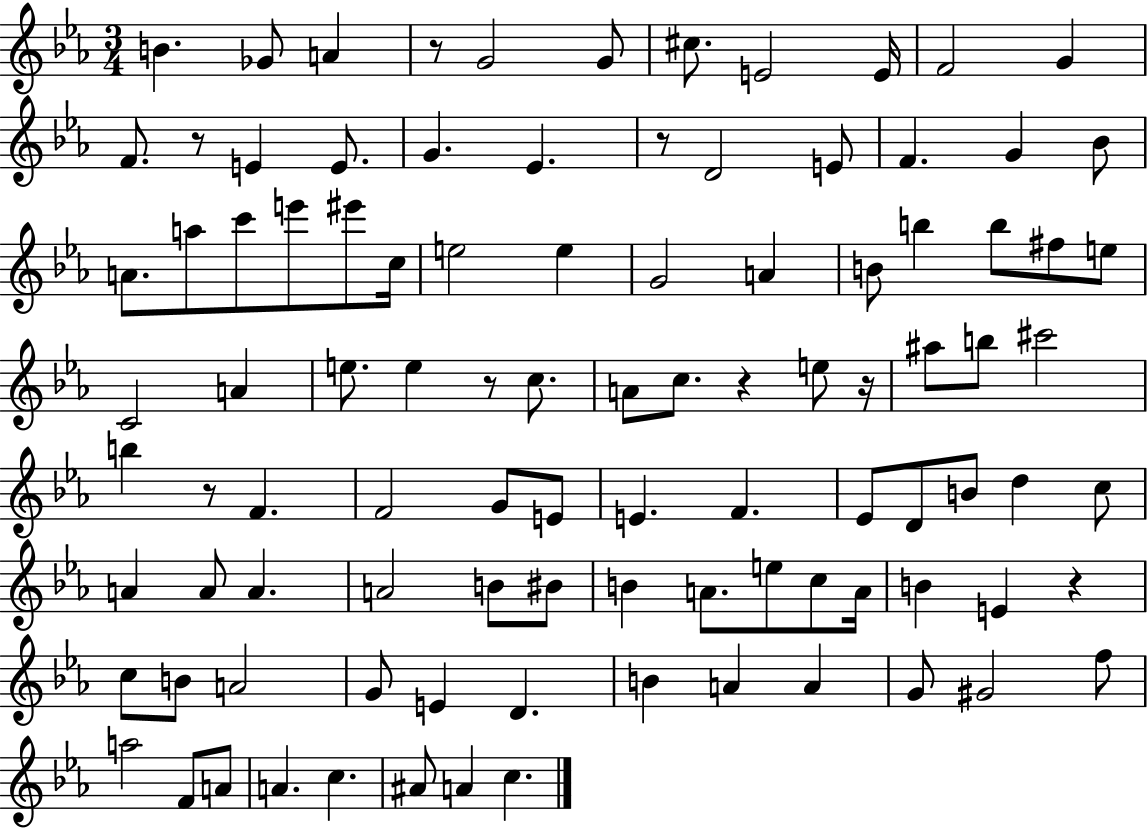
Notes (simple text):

B4/q. Gb4/e A4/q R/e G4/h G4/e C#5/e. E4/h E4/s F4/h G4/q F4/e. R/e E4/q E4/e. G4/q. Eb4/q. R/e D4/h E4/e F4/q. G4/q Bb4/e A4/e. A5/e C6/e E6/e E#6/e C5/s E5/h E5/q G4/h A4/q B4/e B5/q B5/e F#5/e E5/e C4/h A4/q E5/e. E5/q R/e C5/e. A4/e C5/e. R/q E5/e R/s A#5/e B5/e C#6/h B5/q R/e F4/q. F4/h G4/e E4/e E4/q. F4/q. Eb4/e D4/e B4/e D5/q C5/e A4/q A4/e A4/q. A4/h B4/e B#4/e B4/q A4/e. E5/e C5/e A4/s B4/q E4/q R/q C5/e B4/e A4/h G4/e E4/q D4/q. B4/q A4/q A4/q G4/e G#4/h F5/e A5/h F4/e A4/e A4/q. C5/q. A#4/e A4/q C5/q.